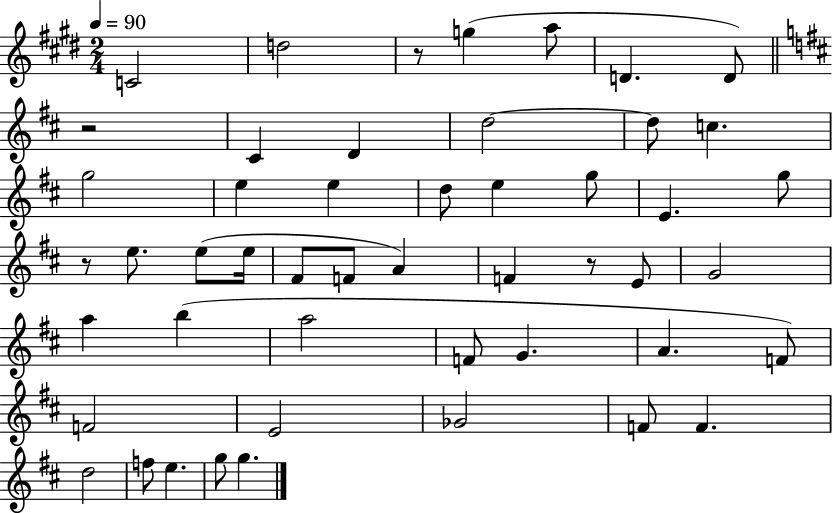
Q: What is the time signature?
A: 2/4